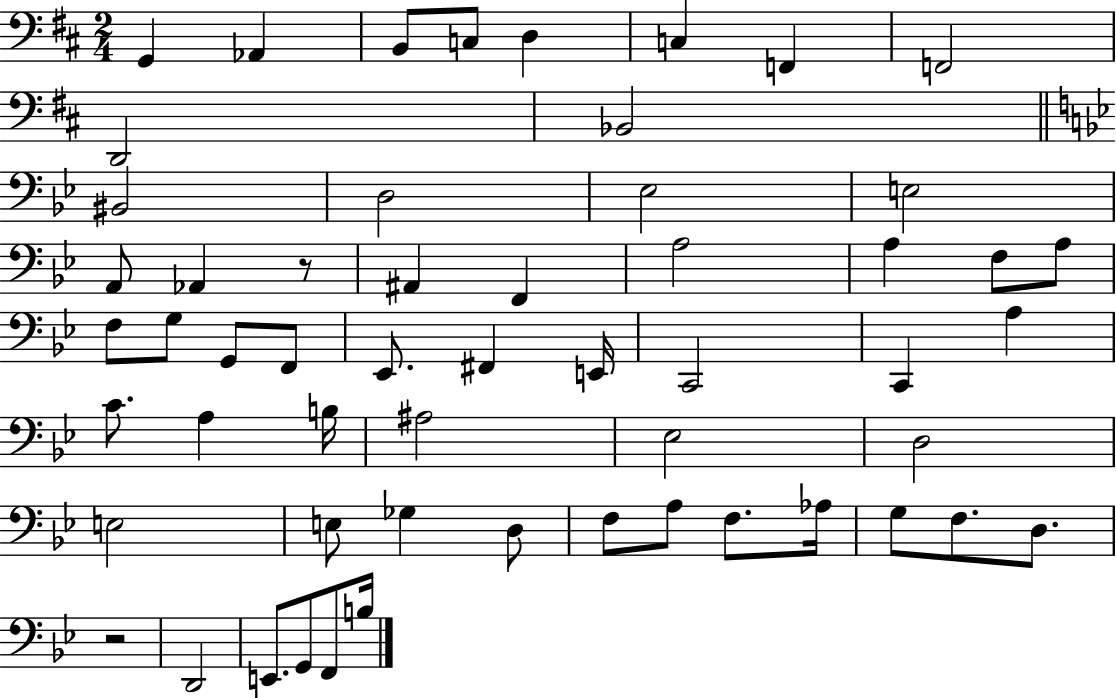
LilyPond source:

{
  \clef bass
  \numericTimeSignature
  \time 2/4
  \key d \major
  g,4 aes,4 | b,8 c8 d4 | c4 f,4 | f,2 | \break d,2 | bes,2 | \bar "||" \break \key bes \major bis,2 | d2 | ees2 | e2 | \break a,8 aes,4 r8 | ais,4 f,4 | a2 | a4 f8 a8 | \break f8 g8 g,8 f,8 | ees,8. fis,4 e,16 | c,2 | c,4 a4 | \break c'8. a4 b16 | ais2 | ees2 | d2 | \break e2 | e8 ges4 d8 | f8 a8 f8. aes16 | g8 f8. d8. | \break r2 | d,2 | e,8. g,8 f,8 b16 | \bar "|."
}